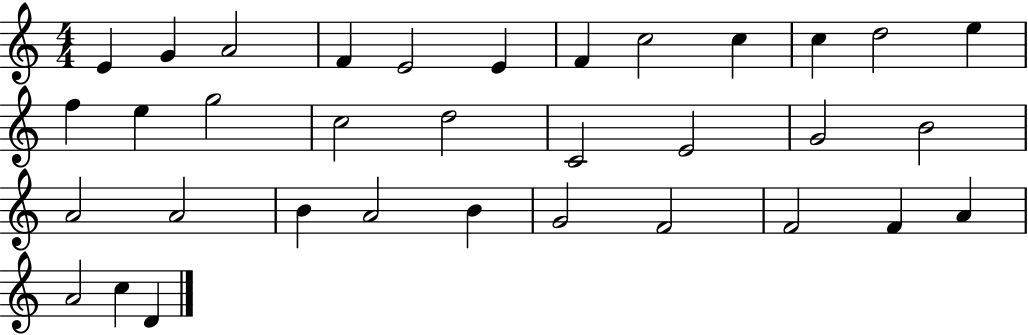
E4/q G4/q A4/h F4/q E4/h E4/q F4/q C5/h C5/q C5/q D5/h E5/q F5/q E5/q G5/h C5/h D5/h C4/h E4/h G4/h B4/h A4/h A4/h B4/q A4/h B4/q G4/h F4/h F4/h F4/q A4/q A4/h C5/q D4/q